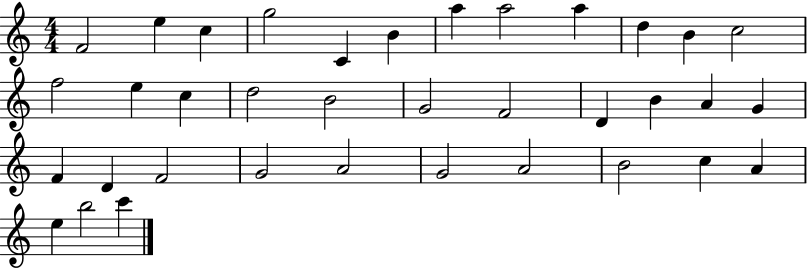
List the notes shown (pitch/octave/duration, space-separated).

F4/h E5/q C5/q G5/h C4/q B4/q A5/q A5/h A5/q D5/q B4/q C5/h F5/h E5/q C5/q D5/h B4/h G4/h F4/h D4/q B4/q A4/q G4/q F4/q D4/q F4/h G4/h A4/h G4/h A4/h B4/h C5/q A4/q E5/q B5/h C6/q